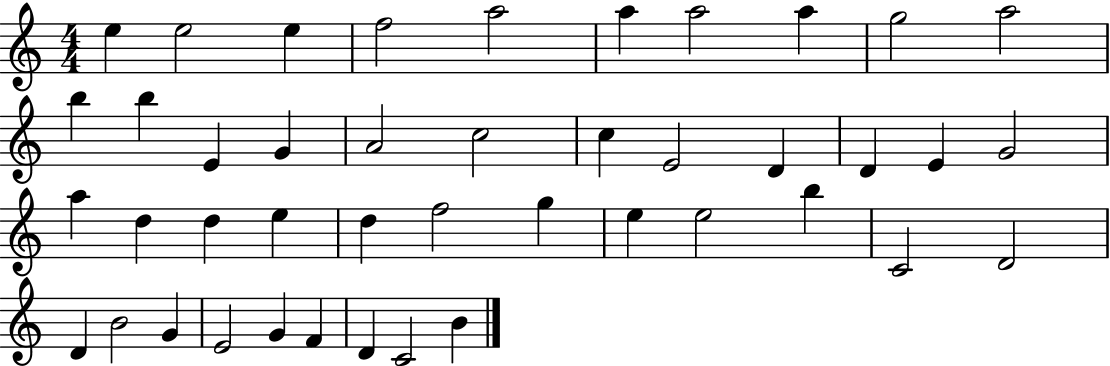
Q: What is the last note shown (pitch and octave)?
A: B4